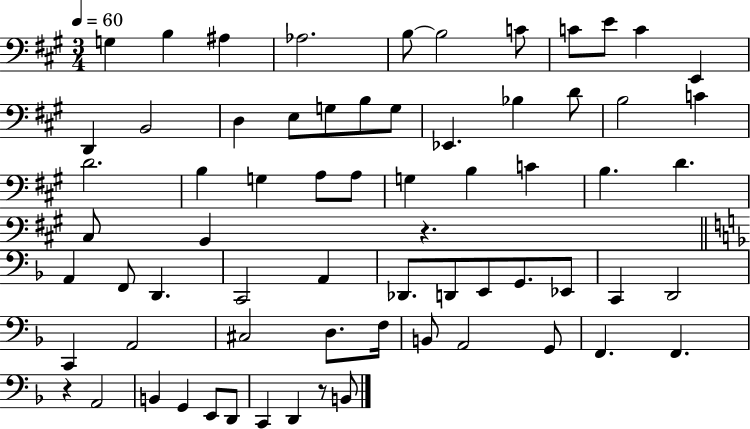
G3/q B3/q A#3/q Ab3/h. B3/e B3/h C4/e C4/e E4/e C4/q E2/q D2/q B2/h D3/q E3/e G3/e B3/e G3/e Eb2/q. Bb3/q D4/e B3/h C4/q D4/h. B3/q G3/q A3/e A3/e G3/q B3/q C4/q B3/q. D4/q. C#3/e B2/q R/q. A2/q F2/e D2/q. C2/h A2/q Db2/e. D2/e E2/e G2/e. Eb2/e C2/q D2/h C2/q A2/h C#3/h D3/e. F3/s B2/e A2/h G2/e F2/q. F2/q. R/q A2/h B2/q G2/q E2/e D2/e C2/q D2/q R/e B2/e